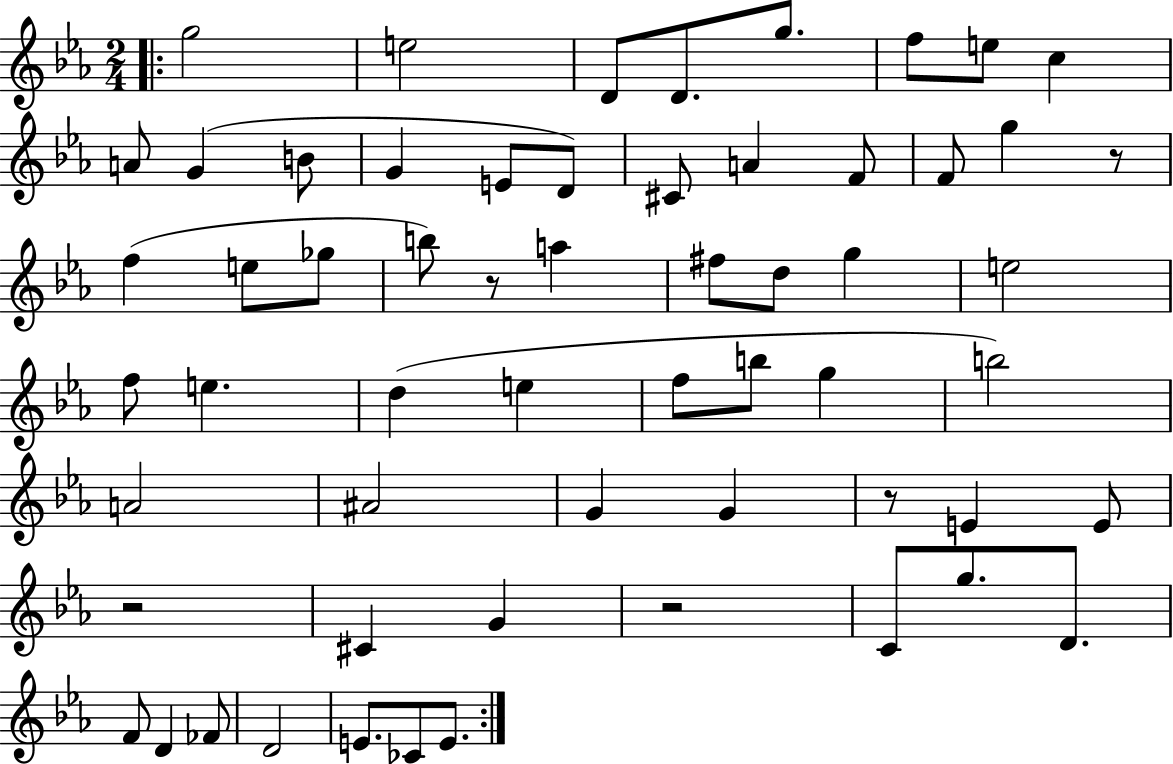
{
  \clef treble
  \numericTimeSignature
  \time 2/4
  \key ees \major
  \repeat volta 2 { \bar ".|:" g''2 | e''2 | d'8 d'8. g''8. | f''8 e''8 c''4 | \break a'8 g'4( b'8 | g'4 e'8 d'8) | cis'8 a'4 f'8 | f'8 g''4 r8 | \break f''4( e''8 ges''8 | b''8) r8 a''4 | fis''8 d''8 g''4 | e''2 | \break f''8 e''4. | d''4( e''4 | f''8 b''8 g''4 | b''2) | \break a'2 | ais'2 | g'4 g'4 | r8 e'4 e'8 | \break r2 | cis'4 g'4 | r2 | c'8 g''8. d'8. | \break f'8 d'4 fes'8 | d'2 | e'8. ces'8 e'8. | }
}